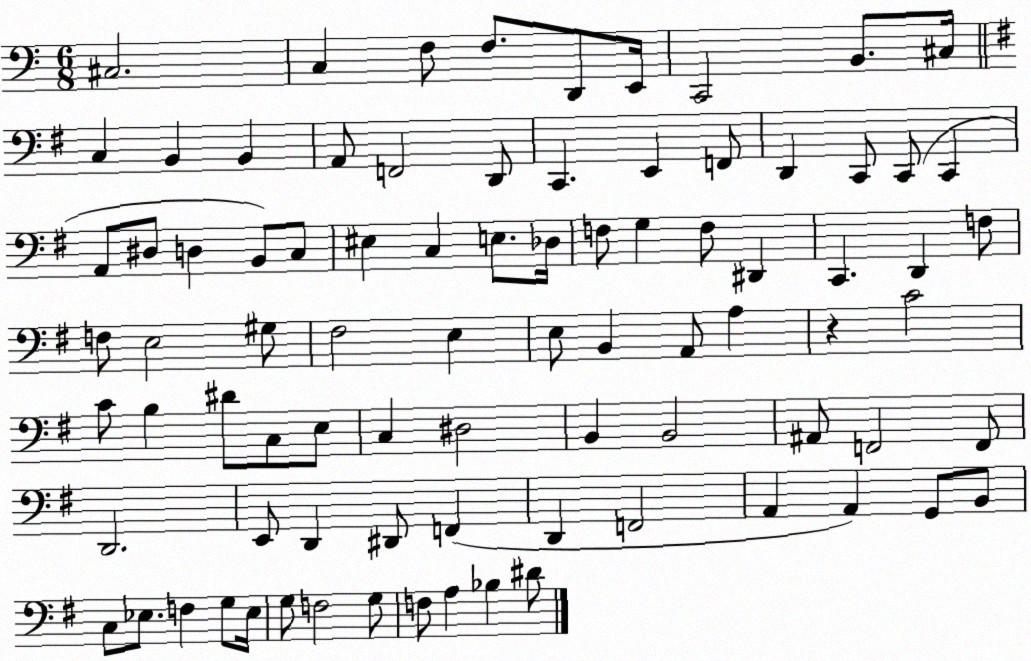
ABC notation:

X:1
T:
M:6/8
L:1/8
K:C clef=bass
^C,6 | C,2 F, F,3/2 D,, E,,/2 | C,,4 B,,3/2 ^C,/2 ||
K:Em clef=bass
C,2 B,,2 B,,2 | A,, =F,,4 D,, | C,,3 E,,2 =F,, | D,,2 C,, (C,, C,,2 |
A,, ^D, =D,2 B,,) C, | ^E,2 C,2 =E,3/2 _D,/2 | =F, G,2 =F, ^D,,2 | C,,3 D,,2 =F, |
=F, E,4 ^G, | F,4 E,2 | E, B,,2 A,, A,2 | z2 C4 |
C B,2 ^D C, E, | C,2 ^D,4 | B,,2 B,,4 | ^A,, =F,,4 =F,, |
D,,6 | E,, D,,2 ^D,, (=F,,2 | D,,2 =F,,4 | A,,2 A,,2) G,, B,, |
C, _E,3/2 =F,2 G, _E,/2 | G, =F,4 G, | =F, A,2 _B,2 ^D |]